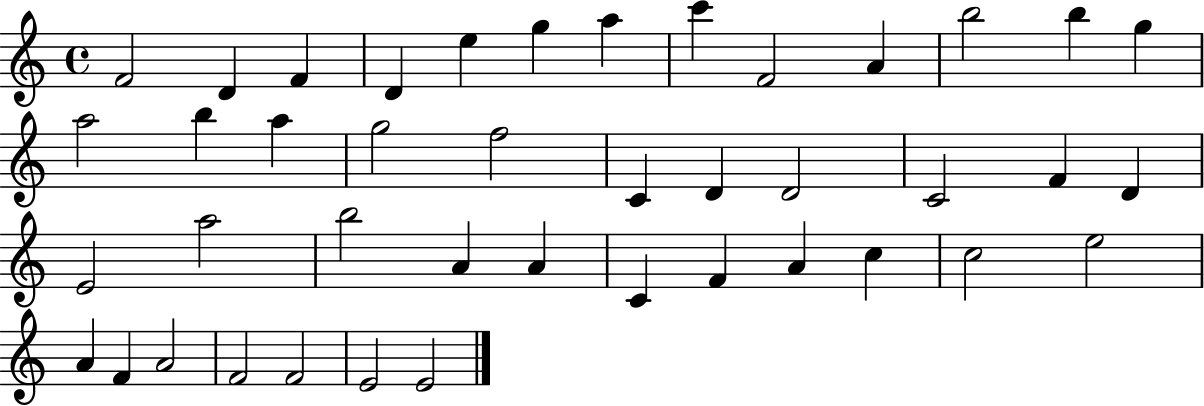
{
  \clef treble
  \time 4/4
  \defaultTimeSignature
  \key c \major
  f'2 d'4 f'4 | d'4 e''4 g''4 a''4 | c'''4 f'2 a'4 | b''2 b''4 g''4 | \break a''2 b''4 a''4 | g''2 f''2 | c'4 d'4 d'2 | c'2 f'4 d'4 | \break e'2 a''2 | b''2 a'4 a'4 | c'4 f'4 a'4 c''4 | c''2 e''2 | \break a'4 f'4 a'2 | f'2 f'2 | e'2 e'2 | \bar "|."
}